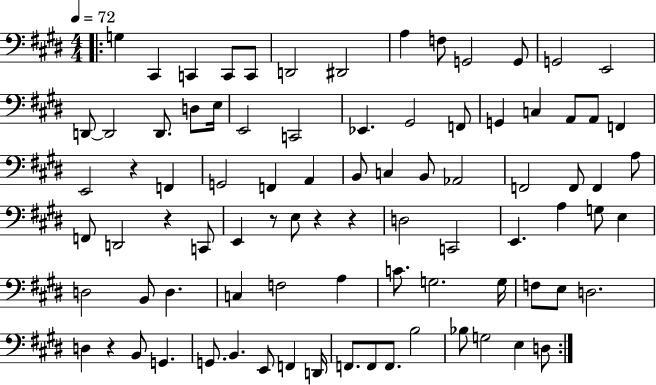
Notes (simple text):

G3/q C#2/q C2/q C2/e C2/e D2/h D#2/h A3/q F3/e G2/h G2/e G2/h E2/h D2/e D2/h D2/e. D3/e E3/s E2/h C2/h Eb2/q. G#2/h F2/e G2/q C3/q A2/e A2/e F2/q E2/h R/q F2/q G2/h F2/q A2/q B2/e C3/q B2/e Ab2/h F2/h F2/e F2/q A3/e F2/e D2/h R/q C2/e E2/q R/e E3/e R/q R/q D3/h C2/h E2/q. A3/q G3/e E3/q D3/h B2/e D3/q. C3/q F3/h A3/q C4/e. G3/h. G3/s F3/e E3/e D3/h. D3/q R/q B2/e G2/q. G2/e. B2/q. E2/e F2/q D2/s F2/e. F2/e F2/e. B3/h Bb3/e G3/h E3/q D3/e